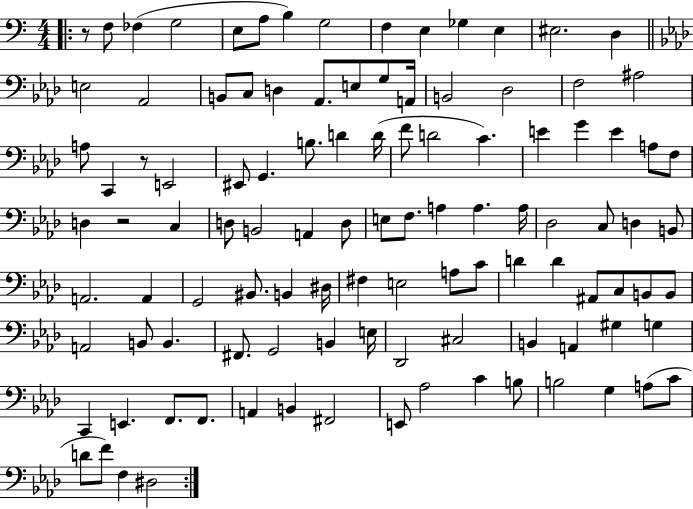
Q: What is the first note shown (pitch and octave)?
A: F3